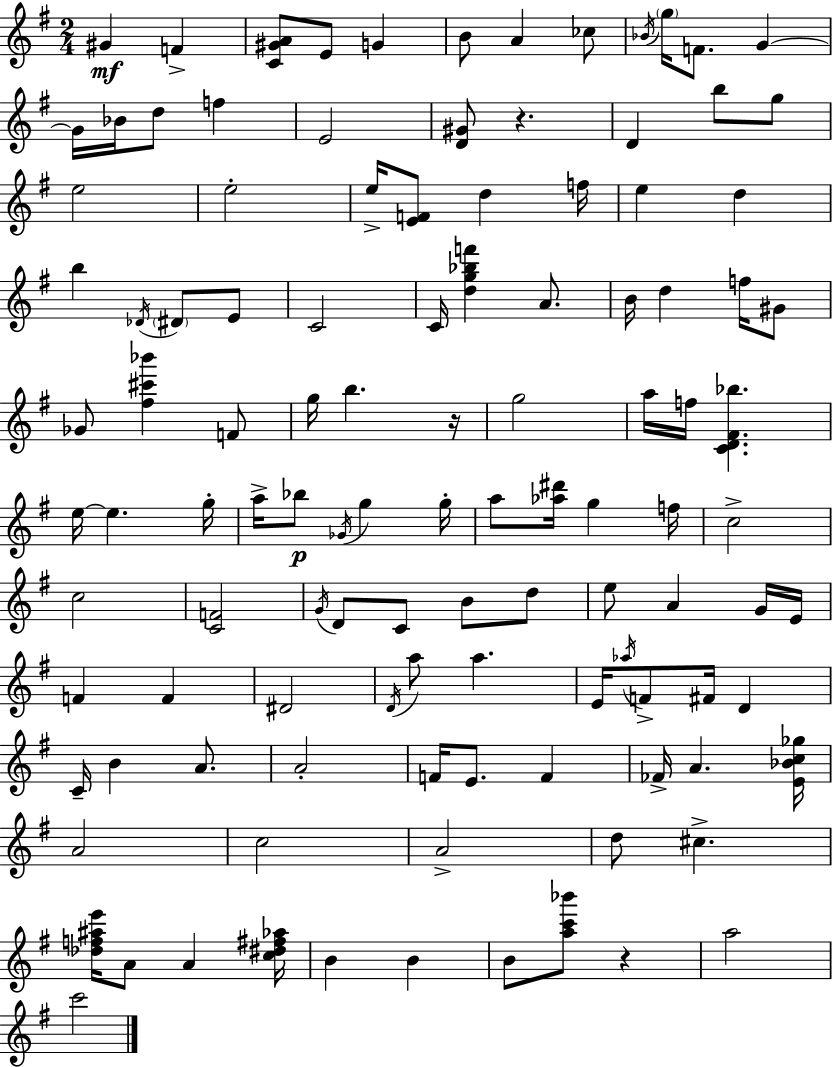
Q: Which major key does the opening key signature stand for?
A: G major